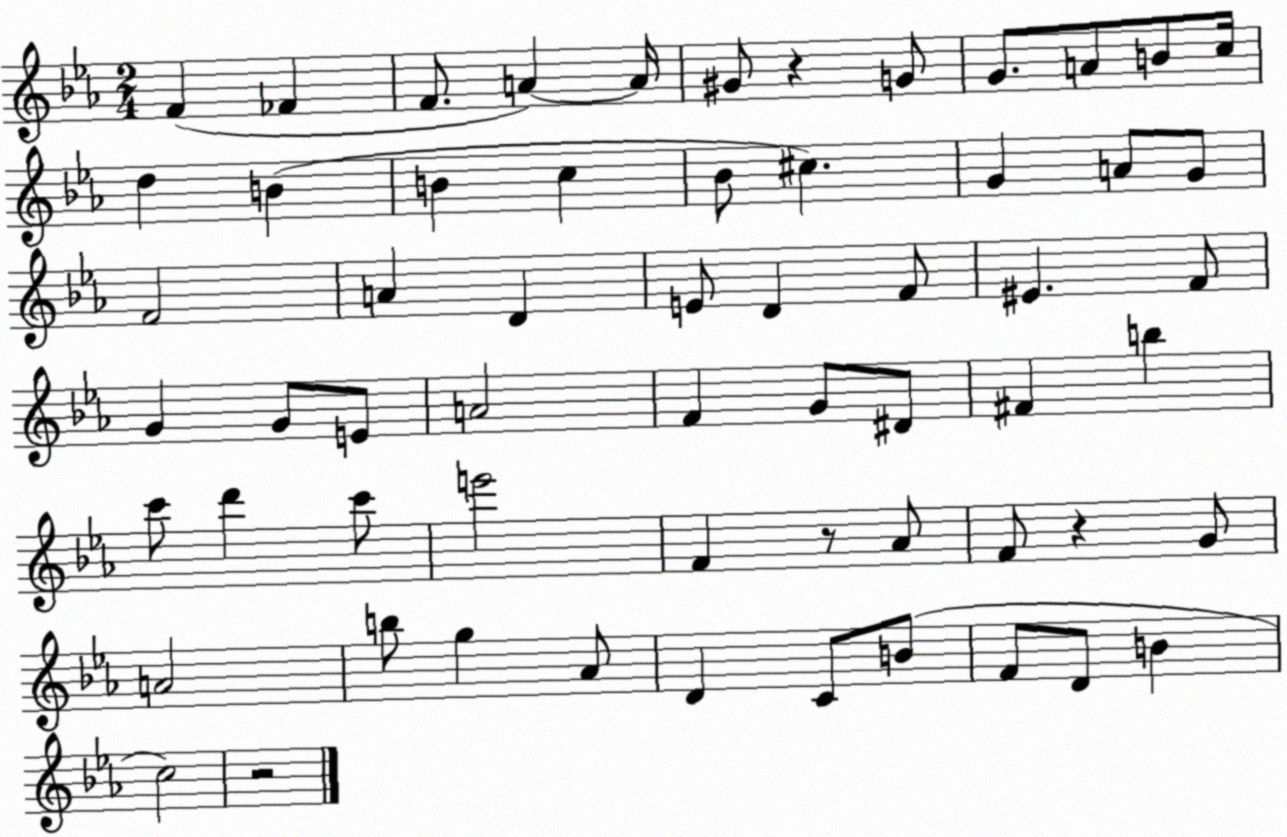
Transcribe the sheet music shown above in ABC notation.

X:1
T:
M:2/4
L:1/8
K:Eb
(F2 _F2 | F3/2 =A2-) =A/2 | ^G z2 =G | G3/2 =A =B c/2 |
d2 (=B2 | =B2 c2 | B ^c3) | G2 =A G |
F4 | =A2 D2 | =E D2 F | ^E3 F |
G2 G =E | =A4 | F2 G ^D | ^F2 =b2 |
c' d'2 c' | =e'4 | F2 z A | F z2 G |
=A4 | =b g2 A | D2 C (=B | F D =B2 |
c4) | z4 |]